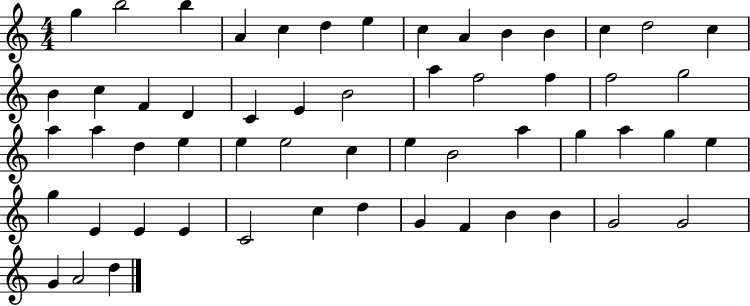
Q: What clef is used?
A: treble